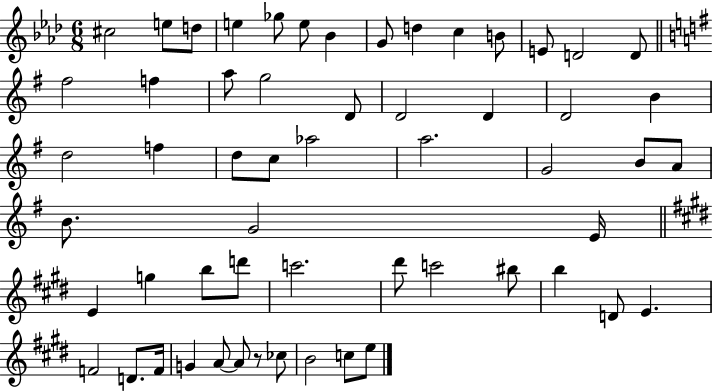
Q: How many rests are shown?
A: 1